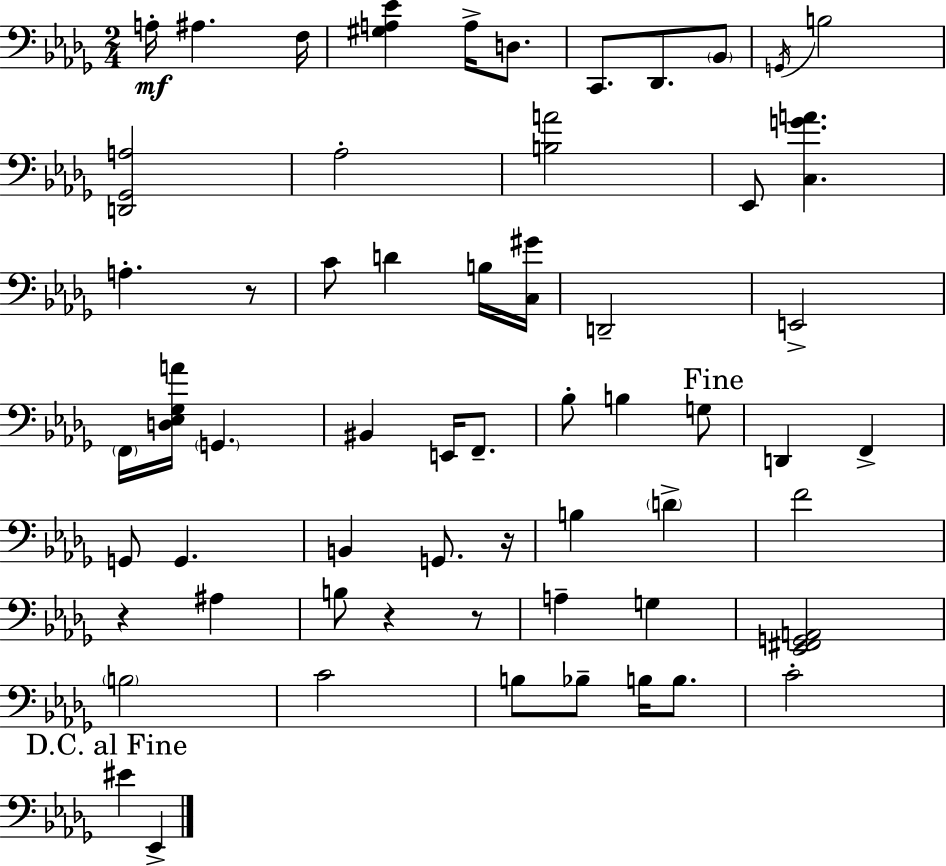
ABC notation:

X:1
T:
M:2/4
L:1/8
K:Bbm clef=bass
!mf!.=A,/2 ^A,3 F,/2 | [^G,=A,E]2 !accent!=A,/2 =D,3/2 | C,,3/2 D,,3/2 B,, | {/=G,,/2} =B,4 |
[=D,,G,,=A,]4 | .A,4 | [=B,=A]4 | E,, [C,=G=A]3 |
.=A,3 z | C =D2 =B,/2 [C,^G]/2 | !tenuto!=D,,4 | !accent!=E,,4 |
F,,/2 [=D,E,G,=A]/2 =G,,3 | ^B,,2 =E,,/2 !tenuto!F,,3/2 | .B, =B,2 =G, "^Fine"| =D,,2 !accent!F,,2 |
=G,, =G,,3 | =B,,2 =G,,3/2 z/2 | =B,2 !accent!=D2 | F4 |
z2 ^A,2 | =B, z2 z | !tenuto!=A,2 =G,2 | [E,,^F,,=G,,=A,,]4 |
=B,4 | C4 | =B, !tenuto!_B, =B,/2 =B,3/2 | .C4 |
^E2 !accent!_E,,2 "^D.C. al Fine"|]